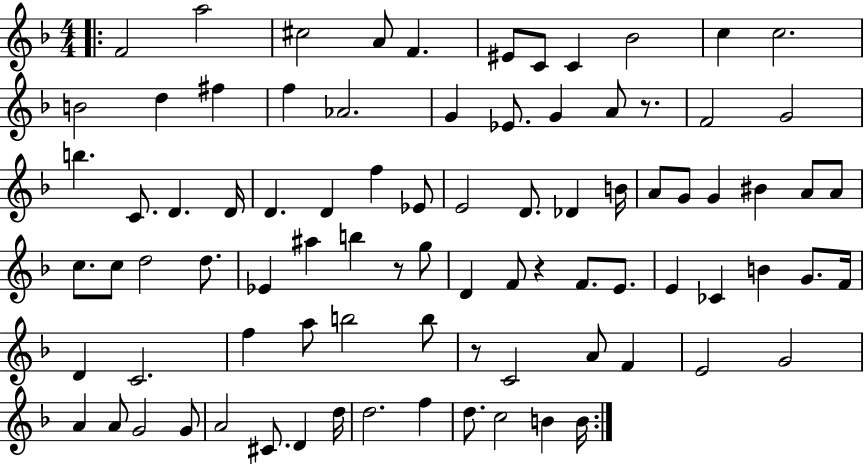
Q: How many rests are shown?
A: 4